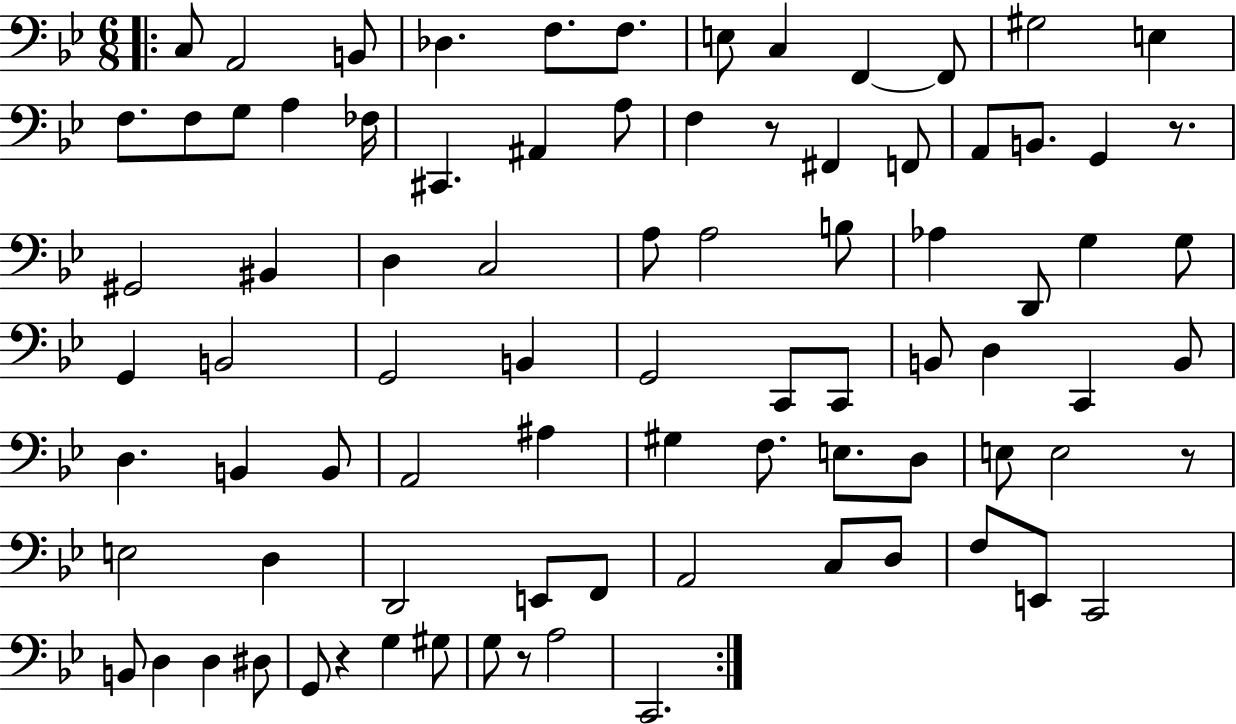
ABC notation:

X:1
T:
M:6/8
L:1/8
K:Bb clef=bass
|: C, A,,4 =B,, | _D,3 F,3/2 F,3/2 | =E, C,2 F,,2- F,, | ^G,4 =E,2 |
F,3/2 F, G, A,2 _F,/2 | ^C,,3 ^A,,2 =A, | F,2 z ^F,,2 =F,, | A,, =B,,3/2 G,,2 z3/2 |
^G,,4 ^B,,2 | D,2 C,4 | A, A,4 =B, | _A,2 D,, G,2 G, |
G,,2 =B,,4 | G,,4 =B,,2 | G,,4 C,, C,, | =B,, D,2 C,,2 =B,, |
D,3 =B,,2 =B,, | A,,4 ^A,2 | ^G,2 F,3/2 =E,3/2 D, | =E, =E,4 z |
=E,4 D,2 | D,,4 =E,, F,, | A,,4 C, D, | F, =E,, C,,4 |
=B,, D,2 D,2 ^D, | G,, z2 G,2 ^G, | G, z A,4 | C,,6 :|